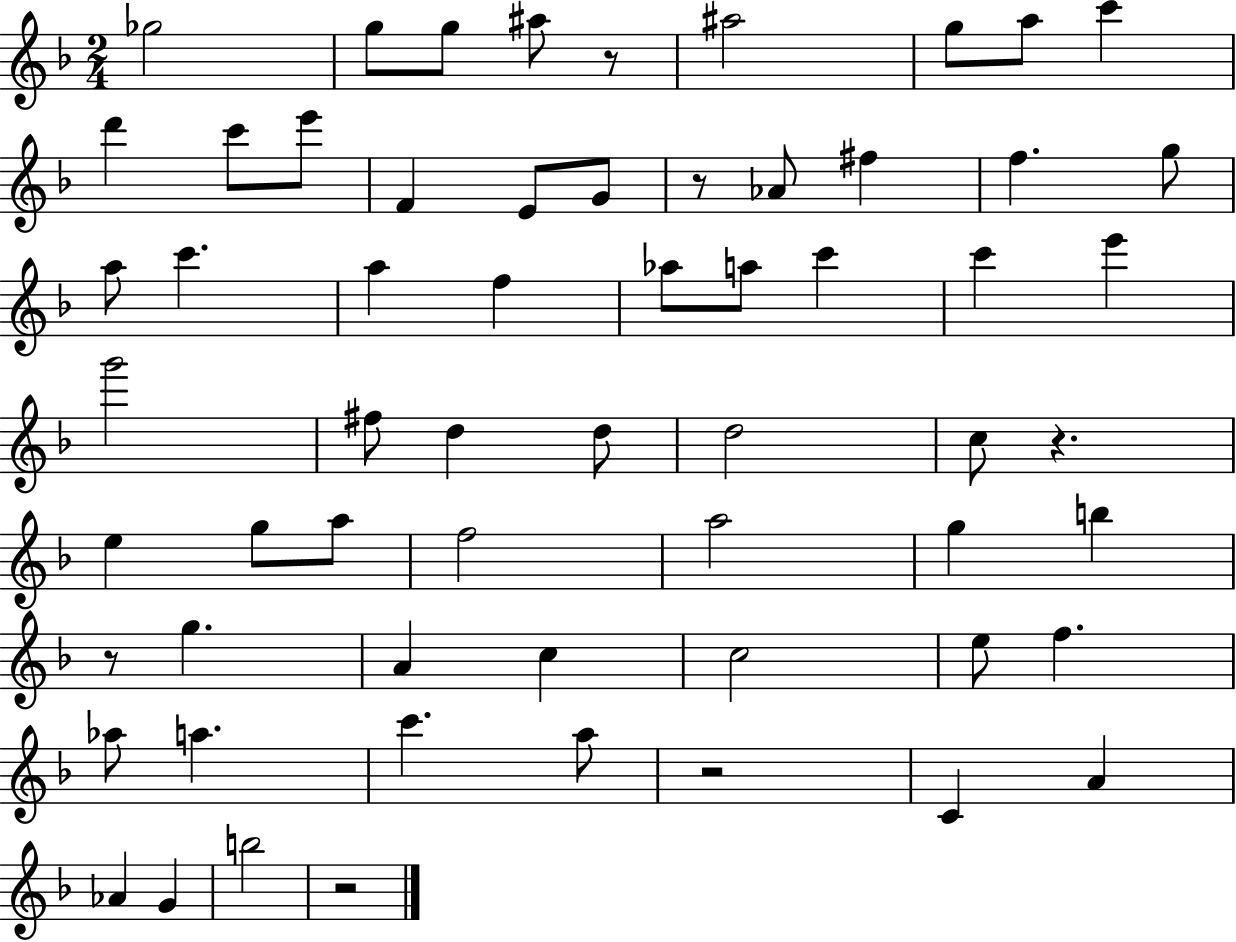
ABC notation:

X:1
T:
M:2/4
L:1/8
K:F
_g4 | g g ^a z | ^a4 | g a c'2 |
d'2 c' e' | F2 E G | z _A ^f2 | f3 g |
a c'3 | a2 f2 | _a =a c'2 | c'2 e'2 |
g'4 | ^f d2 d | d4 | c z3 |
e2 g a | f4 | a4 | g2 =b2 |
z g3 | A2 c2 | c4 | e f3 |
_a =a3 | c'3 a | z4 | C2 A2 |
_A2 G2 | =b4 | z4 |]